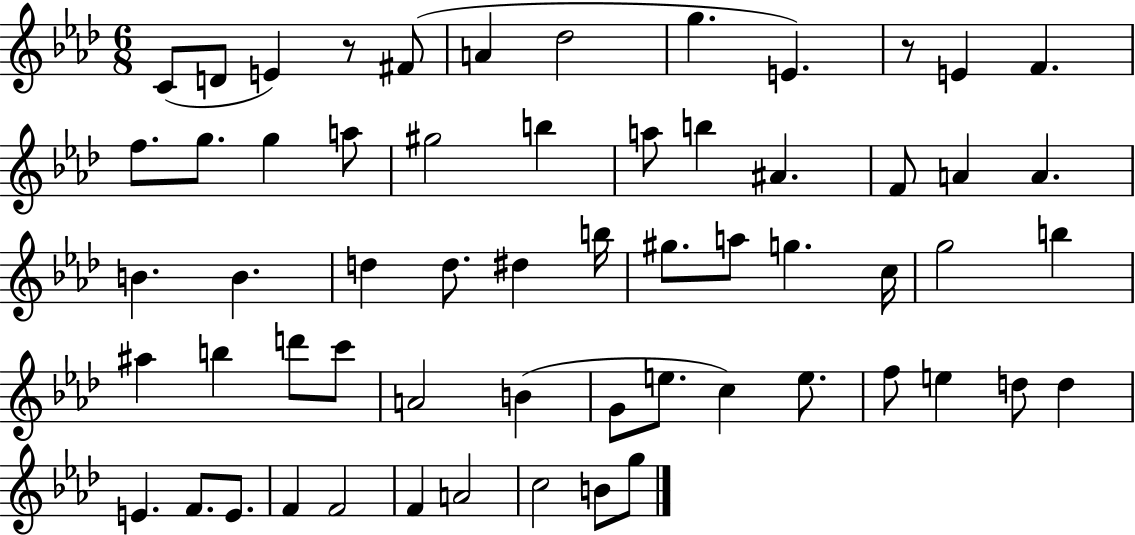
X:1
T:
M:6/8
L:1/8
K:Ab
(C =D =E2) z (^F | =A2 d4 | g3 =E3) | z =E2 F3 |
f3/2 g3/2 g2 =a | ^g4 =b2 | =a =b2 ^A3 | F =A2 =A3 |
=B3 =B3 | =d2 =d3/2 ^d2 =b/2 | ^g3/2 =a =g3 c/2 | g4 =b2 |
^a2 =b2 =d' c' | =A4 (=B2 | G =e3/2 c2) =e3/2 | f =e2 =d =d2 |
=E3 F3/2 =E3/2 | F2 F4 | F2 =A4 | c4 =B g |]